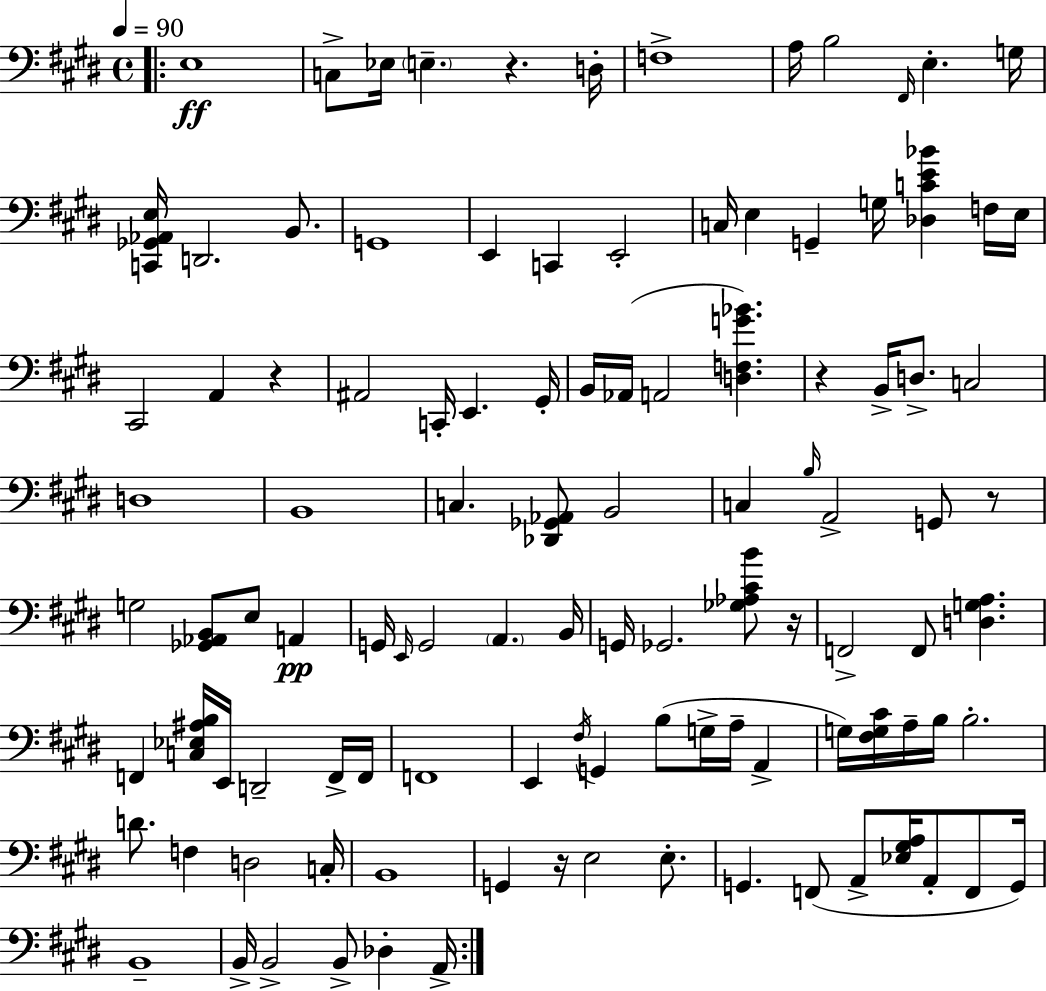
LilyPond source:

{
  \clef bass
  \time 4/4
  \defaultTimeSignature
  \key e \major
  \tempo 4 = 90
  \repeat volta 2 { \bar ".|:" e1\ff | c8-> ees16 \parenthesize e4.-- r4. d16-. | f1-> | a16 b2 \grace { fis,16 } e4.-. g16 | \break <c, ges, aes, e>16 d,2. b,8. | g,1 | e,4 c,4 e,2-. | c16 e4 g,4-- g16 <des c' e' bes'>4 f16 e16 | \break cis,2 a,4 r4 | ais,2 c,16-. e,4. gis,16-. | b,16 aes,16( a,2 <d f g' bes'>4.) | r4 b,16-> d8.-> c2 | \break d1 | b,1 | c4. <des, ges, aes,>8 b,2 | c4 \grace { b16 } a,2-> g,8 r8 | \break g2 <ges, aes, b,>8 e8 a,4\pp | g,16 \grace { e,16 } g,2 \parenthesize a,4. b,16 | g,16 ges,2. <ges aes cis' b'>8 r16 | f,2-> f,8 <d g a>4. | \break f,4 <c ees ais b>16 e,16 d,2-- f,16-> f,16 | f,1 | e,4 \acciaccatura { fis16 } g,4 b8( g16-> a16-- a,4-> | g16) <fis g cis'>16 a16-- b16 b2.-. | \break d'8. f4 d2 c16-. | b,1 | g,4 r16 e2 e8.-. | g,4. f,8( a,8-> <ees gis a>16 a,8-. f,8 g,16) | \break b,1-- | b,16-> b,2-> b,8-> des4-. a,16-> | }
}